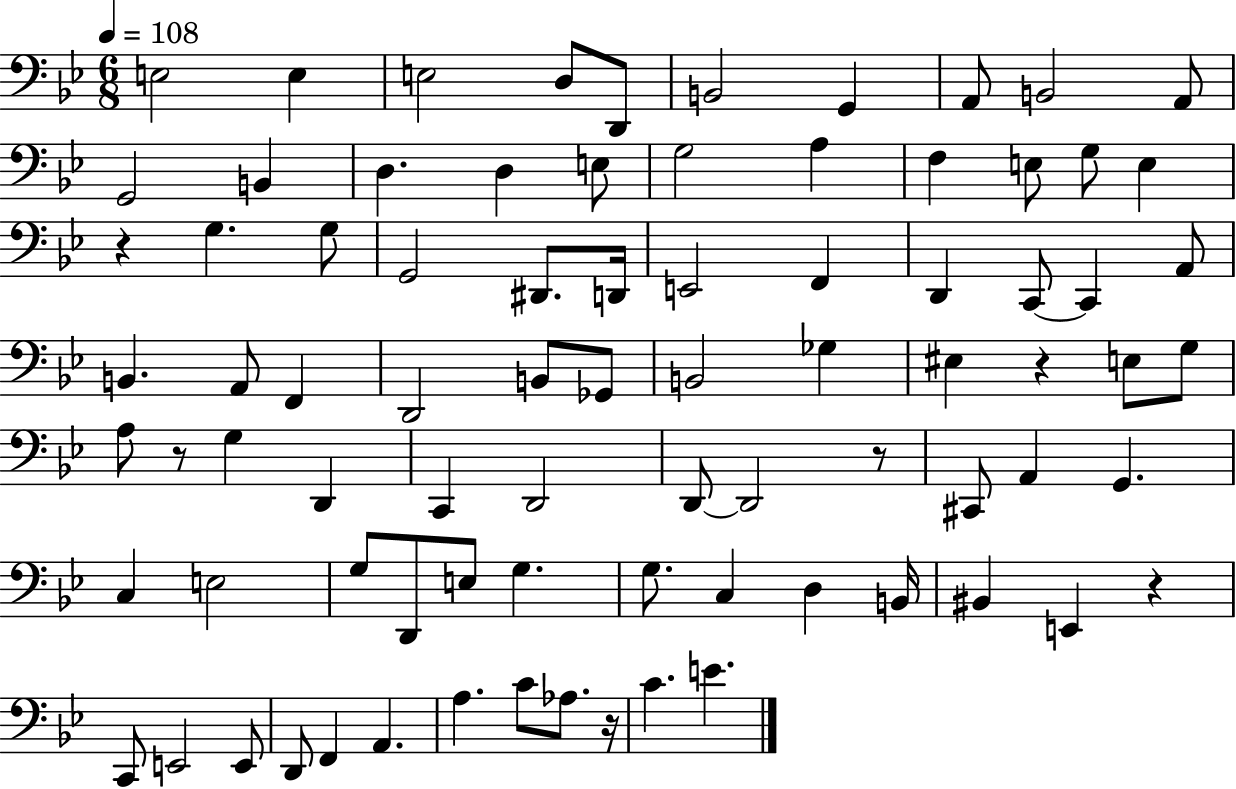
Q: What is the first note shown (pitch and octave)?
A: E3